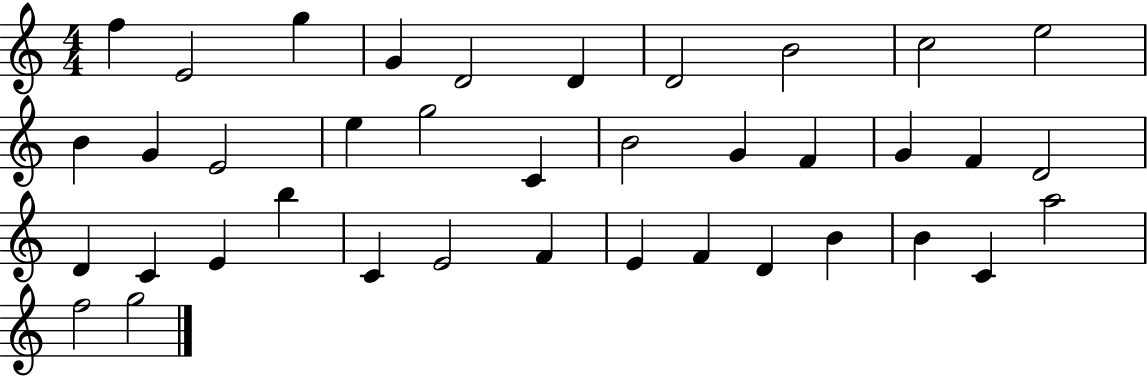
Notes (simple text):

F5/q E4/h G5/q G4/q D4/h D4/q D4/h B4/h C5/h E5/h B4/q G4/q E4/h E5/q G5/h C4/q B4/h G4/q F4/q G4/q F4/q D4/h D4/q C4/q E4/q B5/q C4/q E4/h F4/q E4/q F4/q D4/q B4/q B4/q C4/q A5/h F5/h G5/h